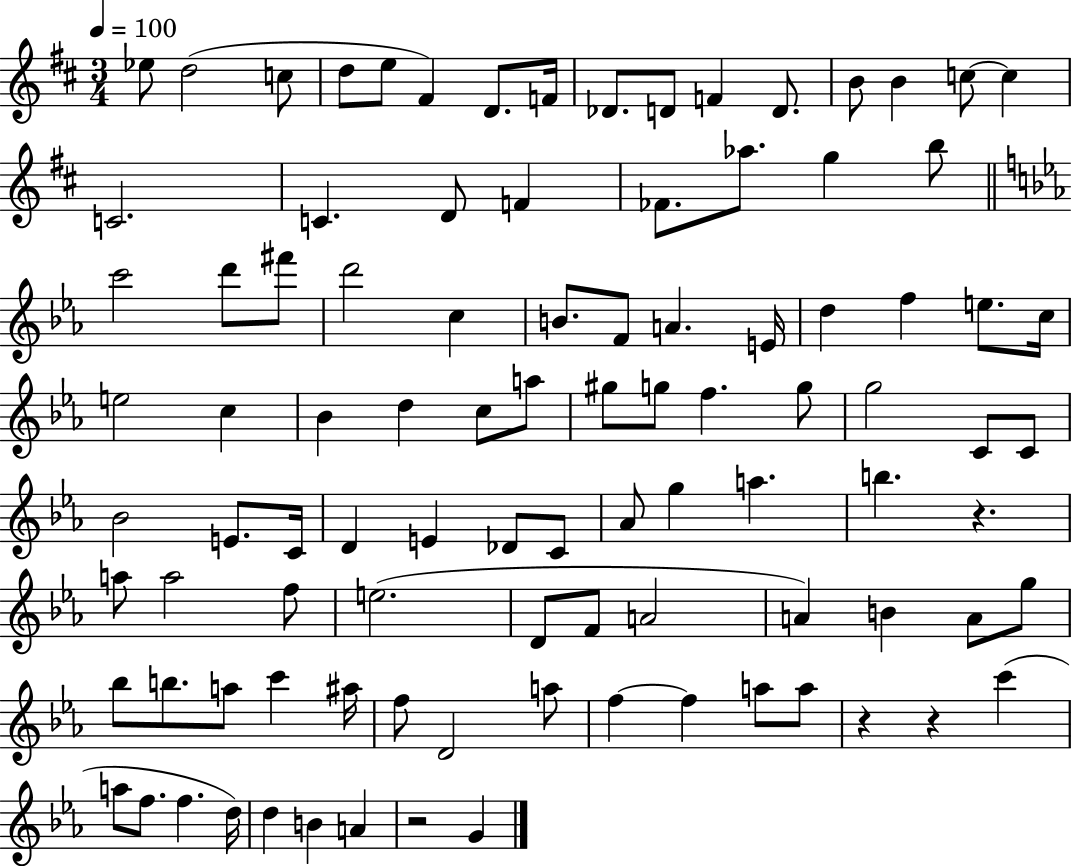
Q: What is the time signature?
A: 3/4